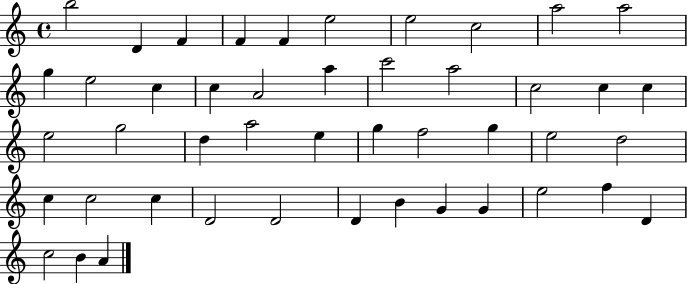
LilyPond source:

{
  \clef treble
  \time 4/4
  \defaultTimeSignature
  \key c \major
  b''2 d'4 f'4 | f'4 f'4 e''2 | e''2 c''2 | a''2 a''2 | \break g''4 e''2 c''4 | c''4 a'2 a''4 | c'''2 a''2 | c''2 c''4 c''4 | \break e''2 g''2 | d''4 a''2 e''4 | g''4 f''2 g''4 | e''2 d''2 | \break c''4 c''2 c''4 | d'2 d'2 | d'4 b'4 g'4 g'4 | e''2 f''4 d'4 | \break c''2 b'4 a'4 | \bar "|."
}